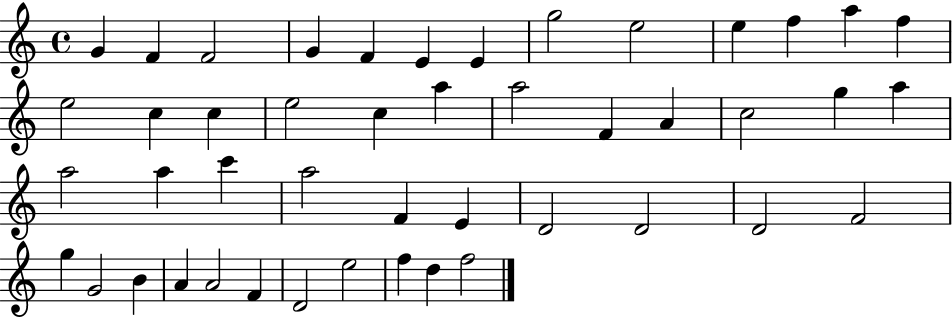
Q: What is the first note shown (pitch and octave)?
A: G4